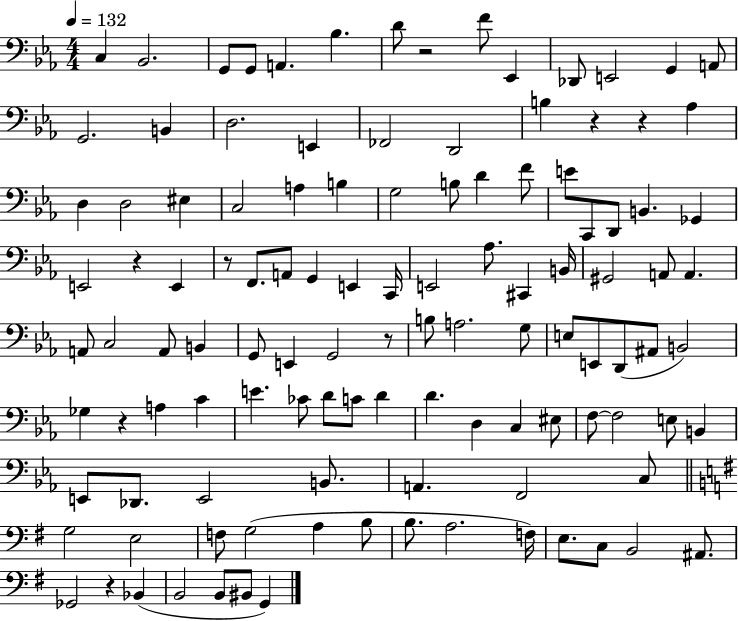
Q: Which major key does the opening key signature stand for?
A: Eb major